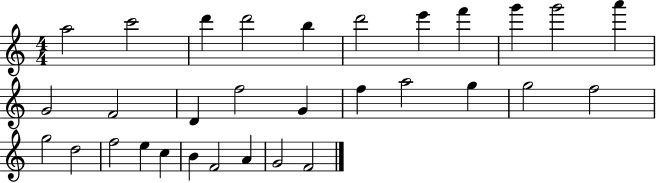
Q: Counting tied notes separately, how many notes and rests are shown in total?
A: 31